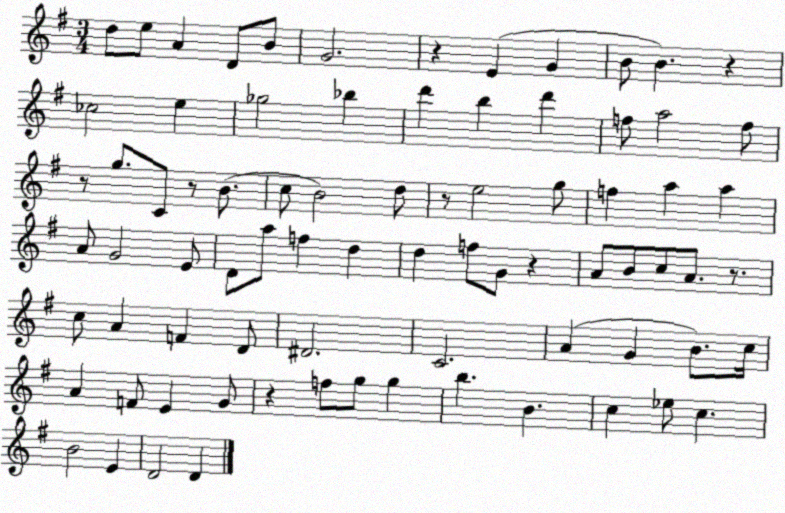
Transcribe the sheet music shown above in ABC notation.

X:1
T:
M:3/4
L:1/8
K:G
d e A2 D B | G6 | z2 (E2 G2 | B B3) z2 |
_c4 e2 | _g4 _b2 | d'2 b2 d'2 | =f a4 =f |
z g3/2 C z (B3/2 | c B4) d | z e4 g | =f2 a2 a2 |
A G4 E | D a =f2 d2 | d2 =f G z2 | A B c A3/2 z3/2 |
c A2 =F2 D | ^D6 | C6 | (A2 G2 B3/2) c/2 |
A2 =F E2 G | z2 =f g g2 | b3 B3 | c2 _e c3 |
B4 E2 | D4 D2 |]